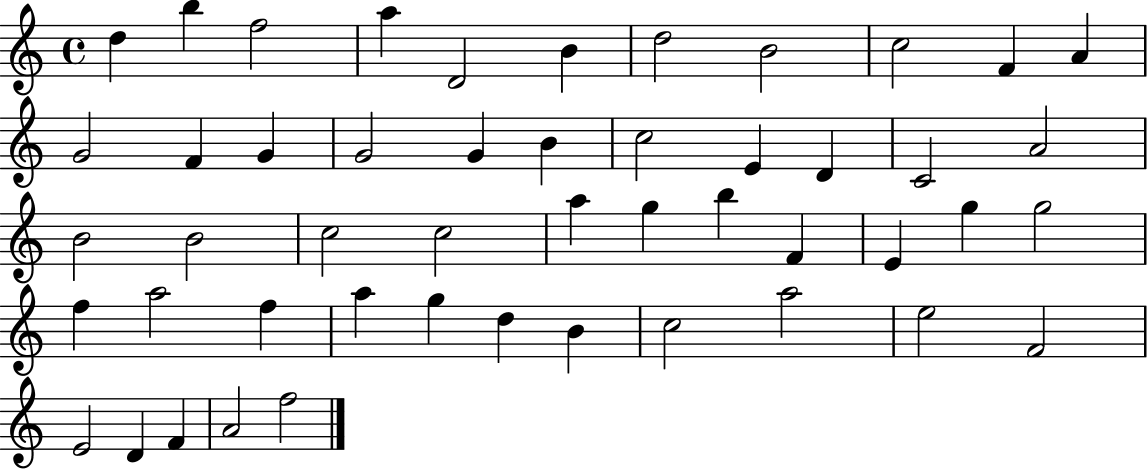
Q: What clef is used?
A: treble